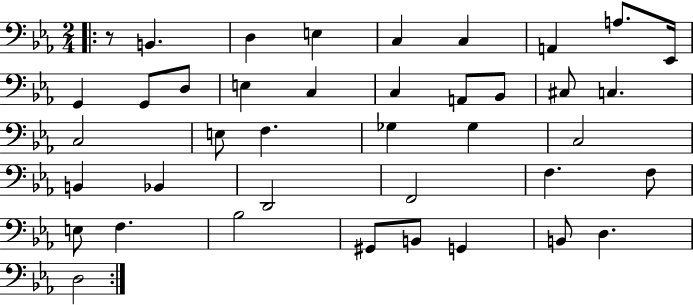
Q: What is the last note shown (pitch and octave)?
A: D3